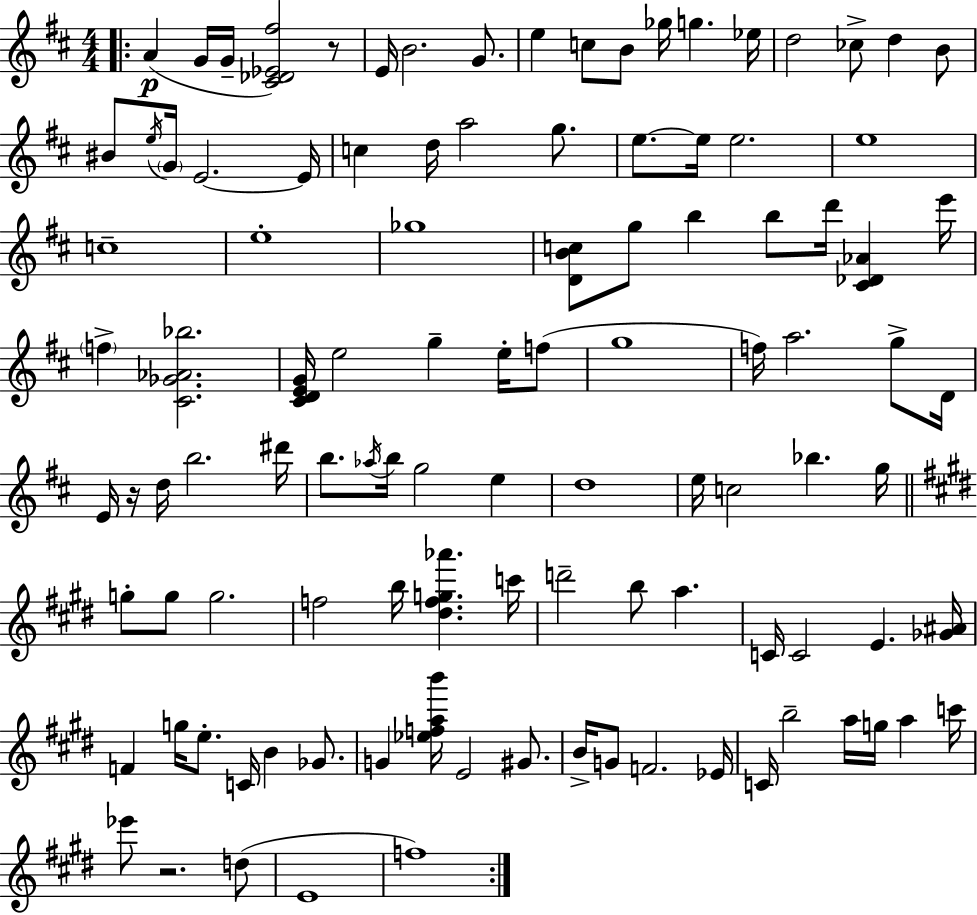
A4/q G4/s G4/s [C#4,Db4,Eb4,F#5]/h R/e E4/s B4/h. G4/e. E5/q C5/e B4/e Gb5/s G5/q. Eb5/s D5/h Cb5/e D5/q B4/e B#4/e {E5/s} G4/s E4/h. E4/s C5/q D5/s A5/h G5/e. E5/e. E5/s E5/h. E5/w C5/w E5/w Gb5/w [D4,B4,C5]/e G5/e B5/q B5/e D6/s [C#4,Db4,Ab4]/q E6/s F5/q [C#4,Gb4,Ab4,Bb5]/h. [C#4,D4,E4,G4]/s E5/h G5/q E5/s F5/e G5/w F5/s A5/h. G5/e D4/s E4/s R/s D5/s B5/h. D#6/s B5/e. {Ab5/s} B5/s G5/h E5/q D5/w E5/s C5/h Bb5/q. G5/s G5/e G5/e G5/h. F5/h B5/s [D#5,F5,G5,Ab6]/q. C6/s D6/h B5/e A5/q. C4/s C4/h E4/q. [Gb4,A#4]/s F4/q G5/s E5/e. C4/s B4/q Gb4/e. G4/q [Eb5,F5,A5,B6]/s E4/h G#4/e. B4/s G4/e F4/h. Eb4/s C4/s B5/h A5/s G5/s A5/q C6/s Eb6/e R/h. D5/e E4/w F5/w